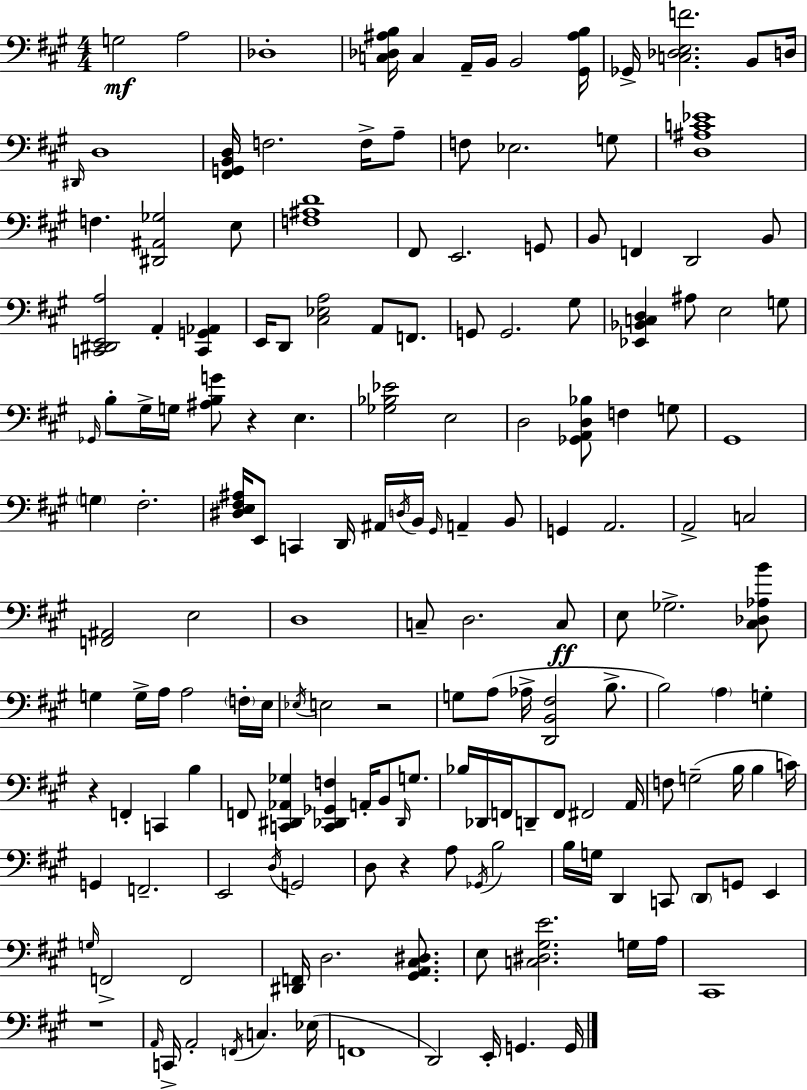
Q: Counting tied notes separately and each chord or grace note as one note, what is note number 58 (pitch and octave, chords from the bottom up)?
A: D3